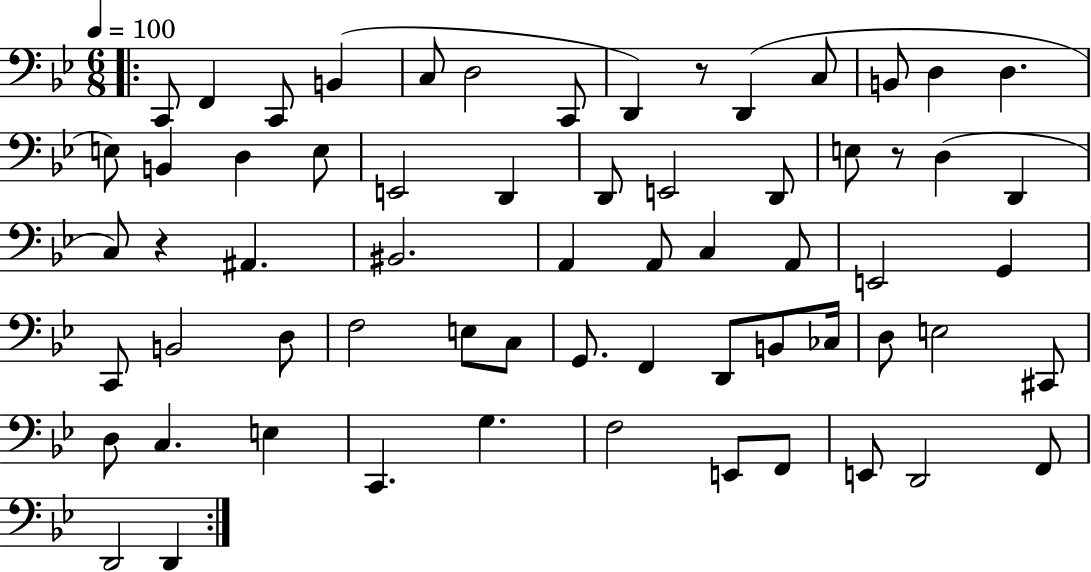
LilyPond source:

{
  \clef bass
  \numericTimeSignature
  \time 6/8
  \key bes \major
  \tempo 4 = 100
  \repeat volta 2 { \bar ".|:" c,8 f,4 c,8 b,4( | c8 d2 c,8 | d,4) r8 d,4( c8 | b,8 d4 d4. | \break e8) b,4 d4 e8 | e,2 d,4 | d,8 e,2 d,8 | e8 r8 d4( d,4 | \break c8) r4 ais,4. | bis,2. | a,4 a,8 c4 a,8 | e,2 g,4 | \break c,8 b,2 d8 | f2 e8 c8 | g,8. f,4 d,8 b,8 ces16 | d8 e2 cis,8 | \break d8 c4. e4 | c,4. g4. | f2 e,8 f,8 | e,8 d,2 f,8 | \break d,2 d,4 | }
}